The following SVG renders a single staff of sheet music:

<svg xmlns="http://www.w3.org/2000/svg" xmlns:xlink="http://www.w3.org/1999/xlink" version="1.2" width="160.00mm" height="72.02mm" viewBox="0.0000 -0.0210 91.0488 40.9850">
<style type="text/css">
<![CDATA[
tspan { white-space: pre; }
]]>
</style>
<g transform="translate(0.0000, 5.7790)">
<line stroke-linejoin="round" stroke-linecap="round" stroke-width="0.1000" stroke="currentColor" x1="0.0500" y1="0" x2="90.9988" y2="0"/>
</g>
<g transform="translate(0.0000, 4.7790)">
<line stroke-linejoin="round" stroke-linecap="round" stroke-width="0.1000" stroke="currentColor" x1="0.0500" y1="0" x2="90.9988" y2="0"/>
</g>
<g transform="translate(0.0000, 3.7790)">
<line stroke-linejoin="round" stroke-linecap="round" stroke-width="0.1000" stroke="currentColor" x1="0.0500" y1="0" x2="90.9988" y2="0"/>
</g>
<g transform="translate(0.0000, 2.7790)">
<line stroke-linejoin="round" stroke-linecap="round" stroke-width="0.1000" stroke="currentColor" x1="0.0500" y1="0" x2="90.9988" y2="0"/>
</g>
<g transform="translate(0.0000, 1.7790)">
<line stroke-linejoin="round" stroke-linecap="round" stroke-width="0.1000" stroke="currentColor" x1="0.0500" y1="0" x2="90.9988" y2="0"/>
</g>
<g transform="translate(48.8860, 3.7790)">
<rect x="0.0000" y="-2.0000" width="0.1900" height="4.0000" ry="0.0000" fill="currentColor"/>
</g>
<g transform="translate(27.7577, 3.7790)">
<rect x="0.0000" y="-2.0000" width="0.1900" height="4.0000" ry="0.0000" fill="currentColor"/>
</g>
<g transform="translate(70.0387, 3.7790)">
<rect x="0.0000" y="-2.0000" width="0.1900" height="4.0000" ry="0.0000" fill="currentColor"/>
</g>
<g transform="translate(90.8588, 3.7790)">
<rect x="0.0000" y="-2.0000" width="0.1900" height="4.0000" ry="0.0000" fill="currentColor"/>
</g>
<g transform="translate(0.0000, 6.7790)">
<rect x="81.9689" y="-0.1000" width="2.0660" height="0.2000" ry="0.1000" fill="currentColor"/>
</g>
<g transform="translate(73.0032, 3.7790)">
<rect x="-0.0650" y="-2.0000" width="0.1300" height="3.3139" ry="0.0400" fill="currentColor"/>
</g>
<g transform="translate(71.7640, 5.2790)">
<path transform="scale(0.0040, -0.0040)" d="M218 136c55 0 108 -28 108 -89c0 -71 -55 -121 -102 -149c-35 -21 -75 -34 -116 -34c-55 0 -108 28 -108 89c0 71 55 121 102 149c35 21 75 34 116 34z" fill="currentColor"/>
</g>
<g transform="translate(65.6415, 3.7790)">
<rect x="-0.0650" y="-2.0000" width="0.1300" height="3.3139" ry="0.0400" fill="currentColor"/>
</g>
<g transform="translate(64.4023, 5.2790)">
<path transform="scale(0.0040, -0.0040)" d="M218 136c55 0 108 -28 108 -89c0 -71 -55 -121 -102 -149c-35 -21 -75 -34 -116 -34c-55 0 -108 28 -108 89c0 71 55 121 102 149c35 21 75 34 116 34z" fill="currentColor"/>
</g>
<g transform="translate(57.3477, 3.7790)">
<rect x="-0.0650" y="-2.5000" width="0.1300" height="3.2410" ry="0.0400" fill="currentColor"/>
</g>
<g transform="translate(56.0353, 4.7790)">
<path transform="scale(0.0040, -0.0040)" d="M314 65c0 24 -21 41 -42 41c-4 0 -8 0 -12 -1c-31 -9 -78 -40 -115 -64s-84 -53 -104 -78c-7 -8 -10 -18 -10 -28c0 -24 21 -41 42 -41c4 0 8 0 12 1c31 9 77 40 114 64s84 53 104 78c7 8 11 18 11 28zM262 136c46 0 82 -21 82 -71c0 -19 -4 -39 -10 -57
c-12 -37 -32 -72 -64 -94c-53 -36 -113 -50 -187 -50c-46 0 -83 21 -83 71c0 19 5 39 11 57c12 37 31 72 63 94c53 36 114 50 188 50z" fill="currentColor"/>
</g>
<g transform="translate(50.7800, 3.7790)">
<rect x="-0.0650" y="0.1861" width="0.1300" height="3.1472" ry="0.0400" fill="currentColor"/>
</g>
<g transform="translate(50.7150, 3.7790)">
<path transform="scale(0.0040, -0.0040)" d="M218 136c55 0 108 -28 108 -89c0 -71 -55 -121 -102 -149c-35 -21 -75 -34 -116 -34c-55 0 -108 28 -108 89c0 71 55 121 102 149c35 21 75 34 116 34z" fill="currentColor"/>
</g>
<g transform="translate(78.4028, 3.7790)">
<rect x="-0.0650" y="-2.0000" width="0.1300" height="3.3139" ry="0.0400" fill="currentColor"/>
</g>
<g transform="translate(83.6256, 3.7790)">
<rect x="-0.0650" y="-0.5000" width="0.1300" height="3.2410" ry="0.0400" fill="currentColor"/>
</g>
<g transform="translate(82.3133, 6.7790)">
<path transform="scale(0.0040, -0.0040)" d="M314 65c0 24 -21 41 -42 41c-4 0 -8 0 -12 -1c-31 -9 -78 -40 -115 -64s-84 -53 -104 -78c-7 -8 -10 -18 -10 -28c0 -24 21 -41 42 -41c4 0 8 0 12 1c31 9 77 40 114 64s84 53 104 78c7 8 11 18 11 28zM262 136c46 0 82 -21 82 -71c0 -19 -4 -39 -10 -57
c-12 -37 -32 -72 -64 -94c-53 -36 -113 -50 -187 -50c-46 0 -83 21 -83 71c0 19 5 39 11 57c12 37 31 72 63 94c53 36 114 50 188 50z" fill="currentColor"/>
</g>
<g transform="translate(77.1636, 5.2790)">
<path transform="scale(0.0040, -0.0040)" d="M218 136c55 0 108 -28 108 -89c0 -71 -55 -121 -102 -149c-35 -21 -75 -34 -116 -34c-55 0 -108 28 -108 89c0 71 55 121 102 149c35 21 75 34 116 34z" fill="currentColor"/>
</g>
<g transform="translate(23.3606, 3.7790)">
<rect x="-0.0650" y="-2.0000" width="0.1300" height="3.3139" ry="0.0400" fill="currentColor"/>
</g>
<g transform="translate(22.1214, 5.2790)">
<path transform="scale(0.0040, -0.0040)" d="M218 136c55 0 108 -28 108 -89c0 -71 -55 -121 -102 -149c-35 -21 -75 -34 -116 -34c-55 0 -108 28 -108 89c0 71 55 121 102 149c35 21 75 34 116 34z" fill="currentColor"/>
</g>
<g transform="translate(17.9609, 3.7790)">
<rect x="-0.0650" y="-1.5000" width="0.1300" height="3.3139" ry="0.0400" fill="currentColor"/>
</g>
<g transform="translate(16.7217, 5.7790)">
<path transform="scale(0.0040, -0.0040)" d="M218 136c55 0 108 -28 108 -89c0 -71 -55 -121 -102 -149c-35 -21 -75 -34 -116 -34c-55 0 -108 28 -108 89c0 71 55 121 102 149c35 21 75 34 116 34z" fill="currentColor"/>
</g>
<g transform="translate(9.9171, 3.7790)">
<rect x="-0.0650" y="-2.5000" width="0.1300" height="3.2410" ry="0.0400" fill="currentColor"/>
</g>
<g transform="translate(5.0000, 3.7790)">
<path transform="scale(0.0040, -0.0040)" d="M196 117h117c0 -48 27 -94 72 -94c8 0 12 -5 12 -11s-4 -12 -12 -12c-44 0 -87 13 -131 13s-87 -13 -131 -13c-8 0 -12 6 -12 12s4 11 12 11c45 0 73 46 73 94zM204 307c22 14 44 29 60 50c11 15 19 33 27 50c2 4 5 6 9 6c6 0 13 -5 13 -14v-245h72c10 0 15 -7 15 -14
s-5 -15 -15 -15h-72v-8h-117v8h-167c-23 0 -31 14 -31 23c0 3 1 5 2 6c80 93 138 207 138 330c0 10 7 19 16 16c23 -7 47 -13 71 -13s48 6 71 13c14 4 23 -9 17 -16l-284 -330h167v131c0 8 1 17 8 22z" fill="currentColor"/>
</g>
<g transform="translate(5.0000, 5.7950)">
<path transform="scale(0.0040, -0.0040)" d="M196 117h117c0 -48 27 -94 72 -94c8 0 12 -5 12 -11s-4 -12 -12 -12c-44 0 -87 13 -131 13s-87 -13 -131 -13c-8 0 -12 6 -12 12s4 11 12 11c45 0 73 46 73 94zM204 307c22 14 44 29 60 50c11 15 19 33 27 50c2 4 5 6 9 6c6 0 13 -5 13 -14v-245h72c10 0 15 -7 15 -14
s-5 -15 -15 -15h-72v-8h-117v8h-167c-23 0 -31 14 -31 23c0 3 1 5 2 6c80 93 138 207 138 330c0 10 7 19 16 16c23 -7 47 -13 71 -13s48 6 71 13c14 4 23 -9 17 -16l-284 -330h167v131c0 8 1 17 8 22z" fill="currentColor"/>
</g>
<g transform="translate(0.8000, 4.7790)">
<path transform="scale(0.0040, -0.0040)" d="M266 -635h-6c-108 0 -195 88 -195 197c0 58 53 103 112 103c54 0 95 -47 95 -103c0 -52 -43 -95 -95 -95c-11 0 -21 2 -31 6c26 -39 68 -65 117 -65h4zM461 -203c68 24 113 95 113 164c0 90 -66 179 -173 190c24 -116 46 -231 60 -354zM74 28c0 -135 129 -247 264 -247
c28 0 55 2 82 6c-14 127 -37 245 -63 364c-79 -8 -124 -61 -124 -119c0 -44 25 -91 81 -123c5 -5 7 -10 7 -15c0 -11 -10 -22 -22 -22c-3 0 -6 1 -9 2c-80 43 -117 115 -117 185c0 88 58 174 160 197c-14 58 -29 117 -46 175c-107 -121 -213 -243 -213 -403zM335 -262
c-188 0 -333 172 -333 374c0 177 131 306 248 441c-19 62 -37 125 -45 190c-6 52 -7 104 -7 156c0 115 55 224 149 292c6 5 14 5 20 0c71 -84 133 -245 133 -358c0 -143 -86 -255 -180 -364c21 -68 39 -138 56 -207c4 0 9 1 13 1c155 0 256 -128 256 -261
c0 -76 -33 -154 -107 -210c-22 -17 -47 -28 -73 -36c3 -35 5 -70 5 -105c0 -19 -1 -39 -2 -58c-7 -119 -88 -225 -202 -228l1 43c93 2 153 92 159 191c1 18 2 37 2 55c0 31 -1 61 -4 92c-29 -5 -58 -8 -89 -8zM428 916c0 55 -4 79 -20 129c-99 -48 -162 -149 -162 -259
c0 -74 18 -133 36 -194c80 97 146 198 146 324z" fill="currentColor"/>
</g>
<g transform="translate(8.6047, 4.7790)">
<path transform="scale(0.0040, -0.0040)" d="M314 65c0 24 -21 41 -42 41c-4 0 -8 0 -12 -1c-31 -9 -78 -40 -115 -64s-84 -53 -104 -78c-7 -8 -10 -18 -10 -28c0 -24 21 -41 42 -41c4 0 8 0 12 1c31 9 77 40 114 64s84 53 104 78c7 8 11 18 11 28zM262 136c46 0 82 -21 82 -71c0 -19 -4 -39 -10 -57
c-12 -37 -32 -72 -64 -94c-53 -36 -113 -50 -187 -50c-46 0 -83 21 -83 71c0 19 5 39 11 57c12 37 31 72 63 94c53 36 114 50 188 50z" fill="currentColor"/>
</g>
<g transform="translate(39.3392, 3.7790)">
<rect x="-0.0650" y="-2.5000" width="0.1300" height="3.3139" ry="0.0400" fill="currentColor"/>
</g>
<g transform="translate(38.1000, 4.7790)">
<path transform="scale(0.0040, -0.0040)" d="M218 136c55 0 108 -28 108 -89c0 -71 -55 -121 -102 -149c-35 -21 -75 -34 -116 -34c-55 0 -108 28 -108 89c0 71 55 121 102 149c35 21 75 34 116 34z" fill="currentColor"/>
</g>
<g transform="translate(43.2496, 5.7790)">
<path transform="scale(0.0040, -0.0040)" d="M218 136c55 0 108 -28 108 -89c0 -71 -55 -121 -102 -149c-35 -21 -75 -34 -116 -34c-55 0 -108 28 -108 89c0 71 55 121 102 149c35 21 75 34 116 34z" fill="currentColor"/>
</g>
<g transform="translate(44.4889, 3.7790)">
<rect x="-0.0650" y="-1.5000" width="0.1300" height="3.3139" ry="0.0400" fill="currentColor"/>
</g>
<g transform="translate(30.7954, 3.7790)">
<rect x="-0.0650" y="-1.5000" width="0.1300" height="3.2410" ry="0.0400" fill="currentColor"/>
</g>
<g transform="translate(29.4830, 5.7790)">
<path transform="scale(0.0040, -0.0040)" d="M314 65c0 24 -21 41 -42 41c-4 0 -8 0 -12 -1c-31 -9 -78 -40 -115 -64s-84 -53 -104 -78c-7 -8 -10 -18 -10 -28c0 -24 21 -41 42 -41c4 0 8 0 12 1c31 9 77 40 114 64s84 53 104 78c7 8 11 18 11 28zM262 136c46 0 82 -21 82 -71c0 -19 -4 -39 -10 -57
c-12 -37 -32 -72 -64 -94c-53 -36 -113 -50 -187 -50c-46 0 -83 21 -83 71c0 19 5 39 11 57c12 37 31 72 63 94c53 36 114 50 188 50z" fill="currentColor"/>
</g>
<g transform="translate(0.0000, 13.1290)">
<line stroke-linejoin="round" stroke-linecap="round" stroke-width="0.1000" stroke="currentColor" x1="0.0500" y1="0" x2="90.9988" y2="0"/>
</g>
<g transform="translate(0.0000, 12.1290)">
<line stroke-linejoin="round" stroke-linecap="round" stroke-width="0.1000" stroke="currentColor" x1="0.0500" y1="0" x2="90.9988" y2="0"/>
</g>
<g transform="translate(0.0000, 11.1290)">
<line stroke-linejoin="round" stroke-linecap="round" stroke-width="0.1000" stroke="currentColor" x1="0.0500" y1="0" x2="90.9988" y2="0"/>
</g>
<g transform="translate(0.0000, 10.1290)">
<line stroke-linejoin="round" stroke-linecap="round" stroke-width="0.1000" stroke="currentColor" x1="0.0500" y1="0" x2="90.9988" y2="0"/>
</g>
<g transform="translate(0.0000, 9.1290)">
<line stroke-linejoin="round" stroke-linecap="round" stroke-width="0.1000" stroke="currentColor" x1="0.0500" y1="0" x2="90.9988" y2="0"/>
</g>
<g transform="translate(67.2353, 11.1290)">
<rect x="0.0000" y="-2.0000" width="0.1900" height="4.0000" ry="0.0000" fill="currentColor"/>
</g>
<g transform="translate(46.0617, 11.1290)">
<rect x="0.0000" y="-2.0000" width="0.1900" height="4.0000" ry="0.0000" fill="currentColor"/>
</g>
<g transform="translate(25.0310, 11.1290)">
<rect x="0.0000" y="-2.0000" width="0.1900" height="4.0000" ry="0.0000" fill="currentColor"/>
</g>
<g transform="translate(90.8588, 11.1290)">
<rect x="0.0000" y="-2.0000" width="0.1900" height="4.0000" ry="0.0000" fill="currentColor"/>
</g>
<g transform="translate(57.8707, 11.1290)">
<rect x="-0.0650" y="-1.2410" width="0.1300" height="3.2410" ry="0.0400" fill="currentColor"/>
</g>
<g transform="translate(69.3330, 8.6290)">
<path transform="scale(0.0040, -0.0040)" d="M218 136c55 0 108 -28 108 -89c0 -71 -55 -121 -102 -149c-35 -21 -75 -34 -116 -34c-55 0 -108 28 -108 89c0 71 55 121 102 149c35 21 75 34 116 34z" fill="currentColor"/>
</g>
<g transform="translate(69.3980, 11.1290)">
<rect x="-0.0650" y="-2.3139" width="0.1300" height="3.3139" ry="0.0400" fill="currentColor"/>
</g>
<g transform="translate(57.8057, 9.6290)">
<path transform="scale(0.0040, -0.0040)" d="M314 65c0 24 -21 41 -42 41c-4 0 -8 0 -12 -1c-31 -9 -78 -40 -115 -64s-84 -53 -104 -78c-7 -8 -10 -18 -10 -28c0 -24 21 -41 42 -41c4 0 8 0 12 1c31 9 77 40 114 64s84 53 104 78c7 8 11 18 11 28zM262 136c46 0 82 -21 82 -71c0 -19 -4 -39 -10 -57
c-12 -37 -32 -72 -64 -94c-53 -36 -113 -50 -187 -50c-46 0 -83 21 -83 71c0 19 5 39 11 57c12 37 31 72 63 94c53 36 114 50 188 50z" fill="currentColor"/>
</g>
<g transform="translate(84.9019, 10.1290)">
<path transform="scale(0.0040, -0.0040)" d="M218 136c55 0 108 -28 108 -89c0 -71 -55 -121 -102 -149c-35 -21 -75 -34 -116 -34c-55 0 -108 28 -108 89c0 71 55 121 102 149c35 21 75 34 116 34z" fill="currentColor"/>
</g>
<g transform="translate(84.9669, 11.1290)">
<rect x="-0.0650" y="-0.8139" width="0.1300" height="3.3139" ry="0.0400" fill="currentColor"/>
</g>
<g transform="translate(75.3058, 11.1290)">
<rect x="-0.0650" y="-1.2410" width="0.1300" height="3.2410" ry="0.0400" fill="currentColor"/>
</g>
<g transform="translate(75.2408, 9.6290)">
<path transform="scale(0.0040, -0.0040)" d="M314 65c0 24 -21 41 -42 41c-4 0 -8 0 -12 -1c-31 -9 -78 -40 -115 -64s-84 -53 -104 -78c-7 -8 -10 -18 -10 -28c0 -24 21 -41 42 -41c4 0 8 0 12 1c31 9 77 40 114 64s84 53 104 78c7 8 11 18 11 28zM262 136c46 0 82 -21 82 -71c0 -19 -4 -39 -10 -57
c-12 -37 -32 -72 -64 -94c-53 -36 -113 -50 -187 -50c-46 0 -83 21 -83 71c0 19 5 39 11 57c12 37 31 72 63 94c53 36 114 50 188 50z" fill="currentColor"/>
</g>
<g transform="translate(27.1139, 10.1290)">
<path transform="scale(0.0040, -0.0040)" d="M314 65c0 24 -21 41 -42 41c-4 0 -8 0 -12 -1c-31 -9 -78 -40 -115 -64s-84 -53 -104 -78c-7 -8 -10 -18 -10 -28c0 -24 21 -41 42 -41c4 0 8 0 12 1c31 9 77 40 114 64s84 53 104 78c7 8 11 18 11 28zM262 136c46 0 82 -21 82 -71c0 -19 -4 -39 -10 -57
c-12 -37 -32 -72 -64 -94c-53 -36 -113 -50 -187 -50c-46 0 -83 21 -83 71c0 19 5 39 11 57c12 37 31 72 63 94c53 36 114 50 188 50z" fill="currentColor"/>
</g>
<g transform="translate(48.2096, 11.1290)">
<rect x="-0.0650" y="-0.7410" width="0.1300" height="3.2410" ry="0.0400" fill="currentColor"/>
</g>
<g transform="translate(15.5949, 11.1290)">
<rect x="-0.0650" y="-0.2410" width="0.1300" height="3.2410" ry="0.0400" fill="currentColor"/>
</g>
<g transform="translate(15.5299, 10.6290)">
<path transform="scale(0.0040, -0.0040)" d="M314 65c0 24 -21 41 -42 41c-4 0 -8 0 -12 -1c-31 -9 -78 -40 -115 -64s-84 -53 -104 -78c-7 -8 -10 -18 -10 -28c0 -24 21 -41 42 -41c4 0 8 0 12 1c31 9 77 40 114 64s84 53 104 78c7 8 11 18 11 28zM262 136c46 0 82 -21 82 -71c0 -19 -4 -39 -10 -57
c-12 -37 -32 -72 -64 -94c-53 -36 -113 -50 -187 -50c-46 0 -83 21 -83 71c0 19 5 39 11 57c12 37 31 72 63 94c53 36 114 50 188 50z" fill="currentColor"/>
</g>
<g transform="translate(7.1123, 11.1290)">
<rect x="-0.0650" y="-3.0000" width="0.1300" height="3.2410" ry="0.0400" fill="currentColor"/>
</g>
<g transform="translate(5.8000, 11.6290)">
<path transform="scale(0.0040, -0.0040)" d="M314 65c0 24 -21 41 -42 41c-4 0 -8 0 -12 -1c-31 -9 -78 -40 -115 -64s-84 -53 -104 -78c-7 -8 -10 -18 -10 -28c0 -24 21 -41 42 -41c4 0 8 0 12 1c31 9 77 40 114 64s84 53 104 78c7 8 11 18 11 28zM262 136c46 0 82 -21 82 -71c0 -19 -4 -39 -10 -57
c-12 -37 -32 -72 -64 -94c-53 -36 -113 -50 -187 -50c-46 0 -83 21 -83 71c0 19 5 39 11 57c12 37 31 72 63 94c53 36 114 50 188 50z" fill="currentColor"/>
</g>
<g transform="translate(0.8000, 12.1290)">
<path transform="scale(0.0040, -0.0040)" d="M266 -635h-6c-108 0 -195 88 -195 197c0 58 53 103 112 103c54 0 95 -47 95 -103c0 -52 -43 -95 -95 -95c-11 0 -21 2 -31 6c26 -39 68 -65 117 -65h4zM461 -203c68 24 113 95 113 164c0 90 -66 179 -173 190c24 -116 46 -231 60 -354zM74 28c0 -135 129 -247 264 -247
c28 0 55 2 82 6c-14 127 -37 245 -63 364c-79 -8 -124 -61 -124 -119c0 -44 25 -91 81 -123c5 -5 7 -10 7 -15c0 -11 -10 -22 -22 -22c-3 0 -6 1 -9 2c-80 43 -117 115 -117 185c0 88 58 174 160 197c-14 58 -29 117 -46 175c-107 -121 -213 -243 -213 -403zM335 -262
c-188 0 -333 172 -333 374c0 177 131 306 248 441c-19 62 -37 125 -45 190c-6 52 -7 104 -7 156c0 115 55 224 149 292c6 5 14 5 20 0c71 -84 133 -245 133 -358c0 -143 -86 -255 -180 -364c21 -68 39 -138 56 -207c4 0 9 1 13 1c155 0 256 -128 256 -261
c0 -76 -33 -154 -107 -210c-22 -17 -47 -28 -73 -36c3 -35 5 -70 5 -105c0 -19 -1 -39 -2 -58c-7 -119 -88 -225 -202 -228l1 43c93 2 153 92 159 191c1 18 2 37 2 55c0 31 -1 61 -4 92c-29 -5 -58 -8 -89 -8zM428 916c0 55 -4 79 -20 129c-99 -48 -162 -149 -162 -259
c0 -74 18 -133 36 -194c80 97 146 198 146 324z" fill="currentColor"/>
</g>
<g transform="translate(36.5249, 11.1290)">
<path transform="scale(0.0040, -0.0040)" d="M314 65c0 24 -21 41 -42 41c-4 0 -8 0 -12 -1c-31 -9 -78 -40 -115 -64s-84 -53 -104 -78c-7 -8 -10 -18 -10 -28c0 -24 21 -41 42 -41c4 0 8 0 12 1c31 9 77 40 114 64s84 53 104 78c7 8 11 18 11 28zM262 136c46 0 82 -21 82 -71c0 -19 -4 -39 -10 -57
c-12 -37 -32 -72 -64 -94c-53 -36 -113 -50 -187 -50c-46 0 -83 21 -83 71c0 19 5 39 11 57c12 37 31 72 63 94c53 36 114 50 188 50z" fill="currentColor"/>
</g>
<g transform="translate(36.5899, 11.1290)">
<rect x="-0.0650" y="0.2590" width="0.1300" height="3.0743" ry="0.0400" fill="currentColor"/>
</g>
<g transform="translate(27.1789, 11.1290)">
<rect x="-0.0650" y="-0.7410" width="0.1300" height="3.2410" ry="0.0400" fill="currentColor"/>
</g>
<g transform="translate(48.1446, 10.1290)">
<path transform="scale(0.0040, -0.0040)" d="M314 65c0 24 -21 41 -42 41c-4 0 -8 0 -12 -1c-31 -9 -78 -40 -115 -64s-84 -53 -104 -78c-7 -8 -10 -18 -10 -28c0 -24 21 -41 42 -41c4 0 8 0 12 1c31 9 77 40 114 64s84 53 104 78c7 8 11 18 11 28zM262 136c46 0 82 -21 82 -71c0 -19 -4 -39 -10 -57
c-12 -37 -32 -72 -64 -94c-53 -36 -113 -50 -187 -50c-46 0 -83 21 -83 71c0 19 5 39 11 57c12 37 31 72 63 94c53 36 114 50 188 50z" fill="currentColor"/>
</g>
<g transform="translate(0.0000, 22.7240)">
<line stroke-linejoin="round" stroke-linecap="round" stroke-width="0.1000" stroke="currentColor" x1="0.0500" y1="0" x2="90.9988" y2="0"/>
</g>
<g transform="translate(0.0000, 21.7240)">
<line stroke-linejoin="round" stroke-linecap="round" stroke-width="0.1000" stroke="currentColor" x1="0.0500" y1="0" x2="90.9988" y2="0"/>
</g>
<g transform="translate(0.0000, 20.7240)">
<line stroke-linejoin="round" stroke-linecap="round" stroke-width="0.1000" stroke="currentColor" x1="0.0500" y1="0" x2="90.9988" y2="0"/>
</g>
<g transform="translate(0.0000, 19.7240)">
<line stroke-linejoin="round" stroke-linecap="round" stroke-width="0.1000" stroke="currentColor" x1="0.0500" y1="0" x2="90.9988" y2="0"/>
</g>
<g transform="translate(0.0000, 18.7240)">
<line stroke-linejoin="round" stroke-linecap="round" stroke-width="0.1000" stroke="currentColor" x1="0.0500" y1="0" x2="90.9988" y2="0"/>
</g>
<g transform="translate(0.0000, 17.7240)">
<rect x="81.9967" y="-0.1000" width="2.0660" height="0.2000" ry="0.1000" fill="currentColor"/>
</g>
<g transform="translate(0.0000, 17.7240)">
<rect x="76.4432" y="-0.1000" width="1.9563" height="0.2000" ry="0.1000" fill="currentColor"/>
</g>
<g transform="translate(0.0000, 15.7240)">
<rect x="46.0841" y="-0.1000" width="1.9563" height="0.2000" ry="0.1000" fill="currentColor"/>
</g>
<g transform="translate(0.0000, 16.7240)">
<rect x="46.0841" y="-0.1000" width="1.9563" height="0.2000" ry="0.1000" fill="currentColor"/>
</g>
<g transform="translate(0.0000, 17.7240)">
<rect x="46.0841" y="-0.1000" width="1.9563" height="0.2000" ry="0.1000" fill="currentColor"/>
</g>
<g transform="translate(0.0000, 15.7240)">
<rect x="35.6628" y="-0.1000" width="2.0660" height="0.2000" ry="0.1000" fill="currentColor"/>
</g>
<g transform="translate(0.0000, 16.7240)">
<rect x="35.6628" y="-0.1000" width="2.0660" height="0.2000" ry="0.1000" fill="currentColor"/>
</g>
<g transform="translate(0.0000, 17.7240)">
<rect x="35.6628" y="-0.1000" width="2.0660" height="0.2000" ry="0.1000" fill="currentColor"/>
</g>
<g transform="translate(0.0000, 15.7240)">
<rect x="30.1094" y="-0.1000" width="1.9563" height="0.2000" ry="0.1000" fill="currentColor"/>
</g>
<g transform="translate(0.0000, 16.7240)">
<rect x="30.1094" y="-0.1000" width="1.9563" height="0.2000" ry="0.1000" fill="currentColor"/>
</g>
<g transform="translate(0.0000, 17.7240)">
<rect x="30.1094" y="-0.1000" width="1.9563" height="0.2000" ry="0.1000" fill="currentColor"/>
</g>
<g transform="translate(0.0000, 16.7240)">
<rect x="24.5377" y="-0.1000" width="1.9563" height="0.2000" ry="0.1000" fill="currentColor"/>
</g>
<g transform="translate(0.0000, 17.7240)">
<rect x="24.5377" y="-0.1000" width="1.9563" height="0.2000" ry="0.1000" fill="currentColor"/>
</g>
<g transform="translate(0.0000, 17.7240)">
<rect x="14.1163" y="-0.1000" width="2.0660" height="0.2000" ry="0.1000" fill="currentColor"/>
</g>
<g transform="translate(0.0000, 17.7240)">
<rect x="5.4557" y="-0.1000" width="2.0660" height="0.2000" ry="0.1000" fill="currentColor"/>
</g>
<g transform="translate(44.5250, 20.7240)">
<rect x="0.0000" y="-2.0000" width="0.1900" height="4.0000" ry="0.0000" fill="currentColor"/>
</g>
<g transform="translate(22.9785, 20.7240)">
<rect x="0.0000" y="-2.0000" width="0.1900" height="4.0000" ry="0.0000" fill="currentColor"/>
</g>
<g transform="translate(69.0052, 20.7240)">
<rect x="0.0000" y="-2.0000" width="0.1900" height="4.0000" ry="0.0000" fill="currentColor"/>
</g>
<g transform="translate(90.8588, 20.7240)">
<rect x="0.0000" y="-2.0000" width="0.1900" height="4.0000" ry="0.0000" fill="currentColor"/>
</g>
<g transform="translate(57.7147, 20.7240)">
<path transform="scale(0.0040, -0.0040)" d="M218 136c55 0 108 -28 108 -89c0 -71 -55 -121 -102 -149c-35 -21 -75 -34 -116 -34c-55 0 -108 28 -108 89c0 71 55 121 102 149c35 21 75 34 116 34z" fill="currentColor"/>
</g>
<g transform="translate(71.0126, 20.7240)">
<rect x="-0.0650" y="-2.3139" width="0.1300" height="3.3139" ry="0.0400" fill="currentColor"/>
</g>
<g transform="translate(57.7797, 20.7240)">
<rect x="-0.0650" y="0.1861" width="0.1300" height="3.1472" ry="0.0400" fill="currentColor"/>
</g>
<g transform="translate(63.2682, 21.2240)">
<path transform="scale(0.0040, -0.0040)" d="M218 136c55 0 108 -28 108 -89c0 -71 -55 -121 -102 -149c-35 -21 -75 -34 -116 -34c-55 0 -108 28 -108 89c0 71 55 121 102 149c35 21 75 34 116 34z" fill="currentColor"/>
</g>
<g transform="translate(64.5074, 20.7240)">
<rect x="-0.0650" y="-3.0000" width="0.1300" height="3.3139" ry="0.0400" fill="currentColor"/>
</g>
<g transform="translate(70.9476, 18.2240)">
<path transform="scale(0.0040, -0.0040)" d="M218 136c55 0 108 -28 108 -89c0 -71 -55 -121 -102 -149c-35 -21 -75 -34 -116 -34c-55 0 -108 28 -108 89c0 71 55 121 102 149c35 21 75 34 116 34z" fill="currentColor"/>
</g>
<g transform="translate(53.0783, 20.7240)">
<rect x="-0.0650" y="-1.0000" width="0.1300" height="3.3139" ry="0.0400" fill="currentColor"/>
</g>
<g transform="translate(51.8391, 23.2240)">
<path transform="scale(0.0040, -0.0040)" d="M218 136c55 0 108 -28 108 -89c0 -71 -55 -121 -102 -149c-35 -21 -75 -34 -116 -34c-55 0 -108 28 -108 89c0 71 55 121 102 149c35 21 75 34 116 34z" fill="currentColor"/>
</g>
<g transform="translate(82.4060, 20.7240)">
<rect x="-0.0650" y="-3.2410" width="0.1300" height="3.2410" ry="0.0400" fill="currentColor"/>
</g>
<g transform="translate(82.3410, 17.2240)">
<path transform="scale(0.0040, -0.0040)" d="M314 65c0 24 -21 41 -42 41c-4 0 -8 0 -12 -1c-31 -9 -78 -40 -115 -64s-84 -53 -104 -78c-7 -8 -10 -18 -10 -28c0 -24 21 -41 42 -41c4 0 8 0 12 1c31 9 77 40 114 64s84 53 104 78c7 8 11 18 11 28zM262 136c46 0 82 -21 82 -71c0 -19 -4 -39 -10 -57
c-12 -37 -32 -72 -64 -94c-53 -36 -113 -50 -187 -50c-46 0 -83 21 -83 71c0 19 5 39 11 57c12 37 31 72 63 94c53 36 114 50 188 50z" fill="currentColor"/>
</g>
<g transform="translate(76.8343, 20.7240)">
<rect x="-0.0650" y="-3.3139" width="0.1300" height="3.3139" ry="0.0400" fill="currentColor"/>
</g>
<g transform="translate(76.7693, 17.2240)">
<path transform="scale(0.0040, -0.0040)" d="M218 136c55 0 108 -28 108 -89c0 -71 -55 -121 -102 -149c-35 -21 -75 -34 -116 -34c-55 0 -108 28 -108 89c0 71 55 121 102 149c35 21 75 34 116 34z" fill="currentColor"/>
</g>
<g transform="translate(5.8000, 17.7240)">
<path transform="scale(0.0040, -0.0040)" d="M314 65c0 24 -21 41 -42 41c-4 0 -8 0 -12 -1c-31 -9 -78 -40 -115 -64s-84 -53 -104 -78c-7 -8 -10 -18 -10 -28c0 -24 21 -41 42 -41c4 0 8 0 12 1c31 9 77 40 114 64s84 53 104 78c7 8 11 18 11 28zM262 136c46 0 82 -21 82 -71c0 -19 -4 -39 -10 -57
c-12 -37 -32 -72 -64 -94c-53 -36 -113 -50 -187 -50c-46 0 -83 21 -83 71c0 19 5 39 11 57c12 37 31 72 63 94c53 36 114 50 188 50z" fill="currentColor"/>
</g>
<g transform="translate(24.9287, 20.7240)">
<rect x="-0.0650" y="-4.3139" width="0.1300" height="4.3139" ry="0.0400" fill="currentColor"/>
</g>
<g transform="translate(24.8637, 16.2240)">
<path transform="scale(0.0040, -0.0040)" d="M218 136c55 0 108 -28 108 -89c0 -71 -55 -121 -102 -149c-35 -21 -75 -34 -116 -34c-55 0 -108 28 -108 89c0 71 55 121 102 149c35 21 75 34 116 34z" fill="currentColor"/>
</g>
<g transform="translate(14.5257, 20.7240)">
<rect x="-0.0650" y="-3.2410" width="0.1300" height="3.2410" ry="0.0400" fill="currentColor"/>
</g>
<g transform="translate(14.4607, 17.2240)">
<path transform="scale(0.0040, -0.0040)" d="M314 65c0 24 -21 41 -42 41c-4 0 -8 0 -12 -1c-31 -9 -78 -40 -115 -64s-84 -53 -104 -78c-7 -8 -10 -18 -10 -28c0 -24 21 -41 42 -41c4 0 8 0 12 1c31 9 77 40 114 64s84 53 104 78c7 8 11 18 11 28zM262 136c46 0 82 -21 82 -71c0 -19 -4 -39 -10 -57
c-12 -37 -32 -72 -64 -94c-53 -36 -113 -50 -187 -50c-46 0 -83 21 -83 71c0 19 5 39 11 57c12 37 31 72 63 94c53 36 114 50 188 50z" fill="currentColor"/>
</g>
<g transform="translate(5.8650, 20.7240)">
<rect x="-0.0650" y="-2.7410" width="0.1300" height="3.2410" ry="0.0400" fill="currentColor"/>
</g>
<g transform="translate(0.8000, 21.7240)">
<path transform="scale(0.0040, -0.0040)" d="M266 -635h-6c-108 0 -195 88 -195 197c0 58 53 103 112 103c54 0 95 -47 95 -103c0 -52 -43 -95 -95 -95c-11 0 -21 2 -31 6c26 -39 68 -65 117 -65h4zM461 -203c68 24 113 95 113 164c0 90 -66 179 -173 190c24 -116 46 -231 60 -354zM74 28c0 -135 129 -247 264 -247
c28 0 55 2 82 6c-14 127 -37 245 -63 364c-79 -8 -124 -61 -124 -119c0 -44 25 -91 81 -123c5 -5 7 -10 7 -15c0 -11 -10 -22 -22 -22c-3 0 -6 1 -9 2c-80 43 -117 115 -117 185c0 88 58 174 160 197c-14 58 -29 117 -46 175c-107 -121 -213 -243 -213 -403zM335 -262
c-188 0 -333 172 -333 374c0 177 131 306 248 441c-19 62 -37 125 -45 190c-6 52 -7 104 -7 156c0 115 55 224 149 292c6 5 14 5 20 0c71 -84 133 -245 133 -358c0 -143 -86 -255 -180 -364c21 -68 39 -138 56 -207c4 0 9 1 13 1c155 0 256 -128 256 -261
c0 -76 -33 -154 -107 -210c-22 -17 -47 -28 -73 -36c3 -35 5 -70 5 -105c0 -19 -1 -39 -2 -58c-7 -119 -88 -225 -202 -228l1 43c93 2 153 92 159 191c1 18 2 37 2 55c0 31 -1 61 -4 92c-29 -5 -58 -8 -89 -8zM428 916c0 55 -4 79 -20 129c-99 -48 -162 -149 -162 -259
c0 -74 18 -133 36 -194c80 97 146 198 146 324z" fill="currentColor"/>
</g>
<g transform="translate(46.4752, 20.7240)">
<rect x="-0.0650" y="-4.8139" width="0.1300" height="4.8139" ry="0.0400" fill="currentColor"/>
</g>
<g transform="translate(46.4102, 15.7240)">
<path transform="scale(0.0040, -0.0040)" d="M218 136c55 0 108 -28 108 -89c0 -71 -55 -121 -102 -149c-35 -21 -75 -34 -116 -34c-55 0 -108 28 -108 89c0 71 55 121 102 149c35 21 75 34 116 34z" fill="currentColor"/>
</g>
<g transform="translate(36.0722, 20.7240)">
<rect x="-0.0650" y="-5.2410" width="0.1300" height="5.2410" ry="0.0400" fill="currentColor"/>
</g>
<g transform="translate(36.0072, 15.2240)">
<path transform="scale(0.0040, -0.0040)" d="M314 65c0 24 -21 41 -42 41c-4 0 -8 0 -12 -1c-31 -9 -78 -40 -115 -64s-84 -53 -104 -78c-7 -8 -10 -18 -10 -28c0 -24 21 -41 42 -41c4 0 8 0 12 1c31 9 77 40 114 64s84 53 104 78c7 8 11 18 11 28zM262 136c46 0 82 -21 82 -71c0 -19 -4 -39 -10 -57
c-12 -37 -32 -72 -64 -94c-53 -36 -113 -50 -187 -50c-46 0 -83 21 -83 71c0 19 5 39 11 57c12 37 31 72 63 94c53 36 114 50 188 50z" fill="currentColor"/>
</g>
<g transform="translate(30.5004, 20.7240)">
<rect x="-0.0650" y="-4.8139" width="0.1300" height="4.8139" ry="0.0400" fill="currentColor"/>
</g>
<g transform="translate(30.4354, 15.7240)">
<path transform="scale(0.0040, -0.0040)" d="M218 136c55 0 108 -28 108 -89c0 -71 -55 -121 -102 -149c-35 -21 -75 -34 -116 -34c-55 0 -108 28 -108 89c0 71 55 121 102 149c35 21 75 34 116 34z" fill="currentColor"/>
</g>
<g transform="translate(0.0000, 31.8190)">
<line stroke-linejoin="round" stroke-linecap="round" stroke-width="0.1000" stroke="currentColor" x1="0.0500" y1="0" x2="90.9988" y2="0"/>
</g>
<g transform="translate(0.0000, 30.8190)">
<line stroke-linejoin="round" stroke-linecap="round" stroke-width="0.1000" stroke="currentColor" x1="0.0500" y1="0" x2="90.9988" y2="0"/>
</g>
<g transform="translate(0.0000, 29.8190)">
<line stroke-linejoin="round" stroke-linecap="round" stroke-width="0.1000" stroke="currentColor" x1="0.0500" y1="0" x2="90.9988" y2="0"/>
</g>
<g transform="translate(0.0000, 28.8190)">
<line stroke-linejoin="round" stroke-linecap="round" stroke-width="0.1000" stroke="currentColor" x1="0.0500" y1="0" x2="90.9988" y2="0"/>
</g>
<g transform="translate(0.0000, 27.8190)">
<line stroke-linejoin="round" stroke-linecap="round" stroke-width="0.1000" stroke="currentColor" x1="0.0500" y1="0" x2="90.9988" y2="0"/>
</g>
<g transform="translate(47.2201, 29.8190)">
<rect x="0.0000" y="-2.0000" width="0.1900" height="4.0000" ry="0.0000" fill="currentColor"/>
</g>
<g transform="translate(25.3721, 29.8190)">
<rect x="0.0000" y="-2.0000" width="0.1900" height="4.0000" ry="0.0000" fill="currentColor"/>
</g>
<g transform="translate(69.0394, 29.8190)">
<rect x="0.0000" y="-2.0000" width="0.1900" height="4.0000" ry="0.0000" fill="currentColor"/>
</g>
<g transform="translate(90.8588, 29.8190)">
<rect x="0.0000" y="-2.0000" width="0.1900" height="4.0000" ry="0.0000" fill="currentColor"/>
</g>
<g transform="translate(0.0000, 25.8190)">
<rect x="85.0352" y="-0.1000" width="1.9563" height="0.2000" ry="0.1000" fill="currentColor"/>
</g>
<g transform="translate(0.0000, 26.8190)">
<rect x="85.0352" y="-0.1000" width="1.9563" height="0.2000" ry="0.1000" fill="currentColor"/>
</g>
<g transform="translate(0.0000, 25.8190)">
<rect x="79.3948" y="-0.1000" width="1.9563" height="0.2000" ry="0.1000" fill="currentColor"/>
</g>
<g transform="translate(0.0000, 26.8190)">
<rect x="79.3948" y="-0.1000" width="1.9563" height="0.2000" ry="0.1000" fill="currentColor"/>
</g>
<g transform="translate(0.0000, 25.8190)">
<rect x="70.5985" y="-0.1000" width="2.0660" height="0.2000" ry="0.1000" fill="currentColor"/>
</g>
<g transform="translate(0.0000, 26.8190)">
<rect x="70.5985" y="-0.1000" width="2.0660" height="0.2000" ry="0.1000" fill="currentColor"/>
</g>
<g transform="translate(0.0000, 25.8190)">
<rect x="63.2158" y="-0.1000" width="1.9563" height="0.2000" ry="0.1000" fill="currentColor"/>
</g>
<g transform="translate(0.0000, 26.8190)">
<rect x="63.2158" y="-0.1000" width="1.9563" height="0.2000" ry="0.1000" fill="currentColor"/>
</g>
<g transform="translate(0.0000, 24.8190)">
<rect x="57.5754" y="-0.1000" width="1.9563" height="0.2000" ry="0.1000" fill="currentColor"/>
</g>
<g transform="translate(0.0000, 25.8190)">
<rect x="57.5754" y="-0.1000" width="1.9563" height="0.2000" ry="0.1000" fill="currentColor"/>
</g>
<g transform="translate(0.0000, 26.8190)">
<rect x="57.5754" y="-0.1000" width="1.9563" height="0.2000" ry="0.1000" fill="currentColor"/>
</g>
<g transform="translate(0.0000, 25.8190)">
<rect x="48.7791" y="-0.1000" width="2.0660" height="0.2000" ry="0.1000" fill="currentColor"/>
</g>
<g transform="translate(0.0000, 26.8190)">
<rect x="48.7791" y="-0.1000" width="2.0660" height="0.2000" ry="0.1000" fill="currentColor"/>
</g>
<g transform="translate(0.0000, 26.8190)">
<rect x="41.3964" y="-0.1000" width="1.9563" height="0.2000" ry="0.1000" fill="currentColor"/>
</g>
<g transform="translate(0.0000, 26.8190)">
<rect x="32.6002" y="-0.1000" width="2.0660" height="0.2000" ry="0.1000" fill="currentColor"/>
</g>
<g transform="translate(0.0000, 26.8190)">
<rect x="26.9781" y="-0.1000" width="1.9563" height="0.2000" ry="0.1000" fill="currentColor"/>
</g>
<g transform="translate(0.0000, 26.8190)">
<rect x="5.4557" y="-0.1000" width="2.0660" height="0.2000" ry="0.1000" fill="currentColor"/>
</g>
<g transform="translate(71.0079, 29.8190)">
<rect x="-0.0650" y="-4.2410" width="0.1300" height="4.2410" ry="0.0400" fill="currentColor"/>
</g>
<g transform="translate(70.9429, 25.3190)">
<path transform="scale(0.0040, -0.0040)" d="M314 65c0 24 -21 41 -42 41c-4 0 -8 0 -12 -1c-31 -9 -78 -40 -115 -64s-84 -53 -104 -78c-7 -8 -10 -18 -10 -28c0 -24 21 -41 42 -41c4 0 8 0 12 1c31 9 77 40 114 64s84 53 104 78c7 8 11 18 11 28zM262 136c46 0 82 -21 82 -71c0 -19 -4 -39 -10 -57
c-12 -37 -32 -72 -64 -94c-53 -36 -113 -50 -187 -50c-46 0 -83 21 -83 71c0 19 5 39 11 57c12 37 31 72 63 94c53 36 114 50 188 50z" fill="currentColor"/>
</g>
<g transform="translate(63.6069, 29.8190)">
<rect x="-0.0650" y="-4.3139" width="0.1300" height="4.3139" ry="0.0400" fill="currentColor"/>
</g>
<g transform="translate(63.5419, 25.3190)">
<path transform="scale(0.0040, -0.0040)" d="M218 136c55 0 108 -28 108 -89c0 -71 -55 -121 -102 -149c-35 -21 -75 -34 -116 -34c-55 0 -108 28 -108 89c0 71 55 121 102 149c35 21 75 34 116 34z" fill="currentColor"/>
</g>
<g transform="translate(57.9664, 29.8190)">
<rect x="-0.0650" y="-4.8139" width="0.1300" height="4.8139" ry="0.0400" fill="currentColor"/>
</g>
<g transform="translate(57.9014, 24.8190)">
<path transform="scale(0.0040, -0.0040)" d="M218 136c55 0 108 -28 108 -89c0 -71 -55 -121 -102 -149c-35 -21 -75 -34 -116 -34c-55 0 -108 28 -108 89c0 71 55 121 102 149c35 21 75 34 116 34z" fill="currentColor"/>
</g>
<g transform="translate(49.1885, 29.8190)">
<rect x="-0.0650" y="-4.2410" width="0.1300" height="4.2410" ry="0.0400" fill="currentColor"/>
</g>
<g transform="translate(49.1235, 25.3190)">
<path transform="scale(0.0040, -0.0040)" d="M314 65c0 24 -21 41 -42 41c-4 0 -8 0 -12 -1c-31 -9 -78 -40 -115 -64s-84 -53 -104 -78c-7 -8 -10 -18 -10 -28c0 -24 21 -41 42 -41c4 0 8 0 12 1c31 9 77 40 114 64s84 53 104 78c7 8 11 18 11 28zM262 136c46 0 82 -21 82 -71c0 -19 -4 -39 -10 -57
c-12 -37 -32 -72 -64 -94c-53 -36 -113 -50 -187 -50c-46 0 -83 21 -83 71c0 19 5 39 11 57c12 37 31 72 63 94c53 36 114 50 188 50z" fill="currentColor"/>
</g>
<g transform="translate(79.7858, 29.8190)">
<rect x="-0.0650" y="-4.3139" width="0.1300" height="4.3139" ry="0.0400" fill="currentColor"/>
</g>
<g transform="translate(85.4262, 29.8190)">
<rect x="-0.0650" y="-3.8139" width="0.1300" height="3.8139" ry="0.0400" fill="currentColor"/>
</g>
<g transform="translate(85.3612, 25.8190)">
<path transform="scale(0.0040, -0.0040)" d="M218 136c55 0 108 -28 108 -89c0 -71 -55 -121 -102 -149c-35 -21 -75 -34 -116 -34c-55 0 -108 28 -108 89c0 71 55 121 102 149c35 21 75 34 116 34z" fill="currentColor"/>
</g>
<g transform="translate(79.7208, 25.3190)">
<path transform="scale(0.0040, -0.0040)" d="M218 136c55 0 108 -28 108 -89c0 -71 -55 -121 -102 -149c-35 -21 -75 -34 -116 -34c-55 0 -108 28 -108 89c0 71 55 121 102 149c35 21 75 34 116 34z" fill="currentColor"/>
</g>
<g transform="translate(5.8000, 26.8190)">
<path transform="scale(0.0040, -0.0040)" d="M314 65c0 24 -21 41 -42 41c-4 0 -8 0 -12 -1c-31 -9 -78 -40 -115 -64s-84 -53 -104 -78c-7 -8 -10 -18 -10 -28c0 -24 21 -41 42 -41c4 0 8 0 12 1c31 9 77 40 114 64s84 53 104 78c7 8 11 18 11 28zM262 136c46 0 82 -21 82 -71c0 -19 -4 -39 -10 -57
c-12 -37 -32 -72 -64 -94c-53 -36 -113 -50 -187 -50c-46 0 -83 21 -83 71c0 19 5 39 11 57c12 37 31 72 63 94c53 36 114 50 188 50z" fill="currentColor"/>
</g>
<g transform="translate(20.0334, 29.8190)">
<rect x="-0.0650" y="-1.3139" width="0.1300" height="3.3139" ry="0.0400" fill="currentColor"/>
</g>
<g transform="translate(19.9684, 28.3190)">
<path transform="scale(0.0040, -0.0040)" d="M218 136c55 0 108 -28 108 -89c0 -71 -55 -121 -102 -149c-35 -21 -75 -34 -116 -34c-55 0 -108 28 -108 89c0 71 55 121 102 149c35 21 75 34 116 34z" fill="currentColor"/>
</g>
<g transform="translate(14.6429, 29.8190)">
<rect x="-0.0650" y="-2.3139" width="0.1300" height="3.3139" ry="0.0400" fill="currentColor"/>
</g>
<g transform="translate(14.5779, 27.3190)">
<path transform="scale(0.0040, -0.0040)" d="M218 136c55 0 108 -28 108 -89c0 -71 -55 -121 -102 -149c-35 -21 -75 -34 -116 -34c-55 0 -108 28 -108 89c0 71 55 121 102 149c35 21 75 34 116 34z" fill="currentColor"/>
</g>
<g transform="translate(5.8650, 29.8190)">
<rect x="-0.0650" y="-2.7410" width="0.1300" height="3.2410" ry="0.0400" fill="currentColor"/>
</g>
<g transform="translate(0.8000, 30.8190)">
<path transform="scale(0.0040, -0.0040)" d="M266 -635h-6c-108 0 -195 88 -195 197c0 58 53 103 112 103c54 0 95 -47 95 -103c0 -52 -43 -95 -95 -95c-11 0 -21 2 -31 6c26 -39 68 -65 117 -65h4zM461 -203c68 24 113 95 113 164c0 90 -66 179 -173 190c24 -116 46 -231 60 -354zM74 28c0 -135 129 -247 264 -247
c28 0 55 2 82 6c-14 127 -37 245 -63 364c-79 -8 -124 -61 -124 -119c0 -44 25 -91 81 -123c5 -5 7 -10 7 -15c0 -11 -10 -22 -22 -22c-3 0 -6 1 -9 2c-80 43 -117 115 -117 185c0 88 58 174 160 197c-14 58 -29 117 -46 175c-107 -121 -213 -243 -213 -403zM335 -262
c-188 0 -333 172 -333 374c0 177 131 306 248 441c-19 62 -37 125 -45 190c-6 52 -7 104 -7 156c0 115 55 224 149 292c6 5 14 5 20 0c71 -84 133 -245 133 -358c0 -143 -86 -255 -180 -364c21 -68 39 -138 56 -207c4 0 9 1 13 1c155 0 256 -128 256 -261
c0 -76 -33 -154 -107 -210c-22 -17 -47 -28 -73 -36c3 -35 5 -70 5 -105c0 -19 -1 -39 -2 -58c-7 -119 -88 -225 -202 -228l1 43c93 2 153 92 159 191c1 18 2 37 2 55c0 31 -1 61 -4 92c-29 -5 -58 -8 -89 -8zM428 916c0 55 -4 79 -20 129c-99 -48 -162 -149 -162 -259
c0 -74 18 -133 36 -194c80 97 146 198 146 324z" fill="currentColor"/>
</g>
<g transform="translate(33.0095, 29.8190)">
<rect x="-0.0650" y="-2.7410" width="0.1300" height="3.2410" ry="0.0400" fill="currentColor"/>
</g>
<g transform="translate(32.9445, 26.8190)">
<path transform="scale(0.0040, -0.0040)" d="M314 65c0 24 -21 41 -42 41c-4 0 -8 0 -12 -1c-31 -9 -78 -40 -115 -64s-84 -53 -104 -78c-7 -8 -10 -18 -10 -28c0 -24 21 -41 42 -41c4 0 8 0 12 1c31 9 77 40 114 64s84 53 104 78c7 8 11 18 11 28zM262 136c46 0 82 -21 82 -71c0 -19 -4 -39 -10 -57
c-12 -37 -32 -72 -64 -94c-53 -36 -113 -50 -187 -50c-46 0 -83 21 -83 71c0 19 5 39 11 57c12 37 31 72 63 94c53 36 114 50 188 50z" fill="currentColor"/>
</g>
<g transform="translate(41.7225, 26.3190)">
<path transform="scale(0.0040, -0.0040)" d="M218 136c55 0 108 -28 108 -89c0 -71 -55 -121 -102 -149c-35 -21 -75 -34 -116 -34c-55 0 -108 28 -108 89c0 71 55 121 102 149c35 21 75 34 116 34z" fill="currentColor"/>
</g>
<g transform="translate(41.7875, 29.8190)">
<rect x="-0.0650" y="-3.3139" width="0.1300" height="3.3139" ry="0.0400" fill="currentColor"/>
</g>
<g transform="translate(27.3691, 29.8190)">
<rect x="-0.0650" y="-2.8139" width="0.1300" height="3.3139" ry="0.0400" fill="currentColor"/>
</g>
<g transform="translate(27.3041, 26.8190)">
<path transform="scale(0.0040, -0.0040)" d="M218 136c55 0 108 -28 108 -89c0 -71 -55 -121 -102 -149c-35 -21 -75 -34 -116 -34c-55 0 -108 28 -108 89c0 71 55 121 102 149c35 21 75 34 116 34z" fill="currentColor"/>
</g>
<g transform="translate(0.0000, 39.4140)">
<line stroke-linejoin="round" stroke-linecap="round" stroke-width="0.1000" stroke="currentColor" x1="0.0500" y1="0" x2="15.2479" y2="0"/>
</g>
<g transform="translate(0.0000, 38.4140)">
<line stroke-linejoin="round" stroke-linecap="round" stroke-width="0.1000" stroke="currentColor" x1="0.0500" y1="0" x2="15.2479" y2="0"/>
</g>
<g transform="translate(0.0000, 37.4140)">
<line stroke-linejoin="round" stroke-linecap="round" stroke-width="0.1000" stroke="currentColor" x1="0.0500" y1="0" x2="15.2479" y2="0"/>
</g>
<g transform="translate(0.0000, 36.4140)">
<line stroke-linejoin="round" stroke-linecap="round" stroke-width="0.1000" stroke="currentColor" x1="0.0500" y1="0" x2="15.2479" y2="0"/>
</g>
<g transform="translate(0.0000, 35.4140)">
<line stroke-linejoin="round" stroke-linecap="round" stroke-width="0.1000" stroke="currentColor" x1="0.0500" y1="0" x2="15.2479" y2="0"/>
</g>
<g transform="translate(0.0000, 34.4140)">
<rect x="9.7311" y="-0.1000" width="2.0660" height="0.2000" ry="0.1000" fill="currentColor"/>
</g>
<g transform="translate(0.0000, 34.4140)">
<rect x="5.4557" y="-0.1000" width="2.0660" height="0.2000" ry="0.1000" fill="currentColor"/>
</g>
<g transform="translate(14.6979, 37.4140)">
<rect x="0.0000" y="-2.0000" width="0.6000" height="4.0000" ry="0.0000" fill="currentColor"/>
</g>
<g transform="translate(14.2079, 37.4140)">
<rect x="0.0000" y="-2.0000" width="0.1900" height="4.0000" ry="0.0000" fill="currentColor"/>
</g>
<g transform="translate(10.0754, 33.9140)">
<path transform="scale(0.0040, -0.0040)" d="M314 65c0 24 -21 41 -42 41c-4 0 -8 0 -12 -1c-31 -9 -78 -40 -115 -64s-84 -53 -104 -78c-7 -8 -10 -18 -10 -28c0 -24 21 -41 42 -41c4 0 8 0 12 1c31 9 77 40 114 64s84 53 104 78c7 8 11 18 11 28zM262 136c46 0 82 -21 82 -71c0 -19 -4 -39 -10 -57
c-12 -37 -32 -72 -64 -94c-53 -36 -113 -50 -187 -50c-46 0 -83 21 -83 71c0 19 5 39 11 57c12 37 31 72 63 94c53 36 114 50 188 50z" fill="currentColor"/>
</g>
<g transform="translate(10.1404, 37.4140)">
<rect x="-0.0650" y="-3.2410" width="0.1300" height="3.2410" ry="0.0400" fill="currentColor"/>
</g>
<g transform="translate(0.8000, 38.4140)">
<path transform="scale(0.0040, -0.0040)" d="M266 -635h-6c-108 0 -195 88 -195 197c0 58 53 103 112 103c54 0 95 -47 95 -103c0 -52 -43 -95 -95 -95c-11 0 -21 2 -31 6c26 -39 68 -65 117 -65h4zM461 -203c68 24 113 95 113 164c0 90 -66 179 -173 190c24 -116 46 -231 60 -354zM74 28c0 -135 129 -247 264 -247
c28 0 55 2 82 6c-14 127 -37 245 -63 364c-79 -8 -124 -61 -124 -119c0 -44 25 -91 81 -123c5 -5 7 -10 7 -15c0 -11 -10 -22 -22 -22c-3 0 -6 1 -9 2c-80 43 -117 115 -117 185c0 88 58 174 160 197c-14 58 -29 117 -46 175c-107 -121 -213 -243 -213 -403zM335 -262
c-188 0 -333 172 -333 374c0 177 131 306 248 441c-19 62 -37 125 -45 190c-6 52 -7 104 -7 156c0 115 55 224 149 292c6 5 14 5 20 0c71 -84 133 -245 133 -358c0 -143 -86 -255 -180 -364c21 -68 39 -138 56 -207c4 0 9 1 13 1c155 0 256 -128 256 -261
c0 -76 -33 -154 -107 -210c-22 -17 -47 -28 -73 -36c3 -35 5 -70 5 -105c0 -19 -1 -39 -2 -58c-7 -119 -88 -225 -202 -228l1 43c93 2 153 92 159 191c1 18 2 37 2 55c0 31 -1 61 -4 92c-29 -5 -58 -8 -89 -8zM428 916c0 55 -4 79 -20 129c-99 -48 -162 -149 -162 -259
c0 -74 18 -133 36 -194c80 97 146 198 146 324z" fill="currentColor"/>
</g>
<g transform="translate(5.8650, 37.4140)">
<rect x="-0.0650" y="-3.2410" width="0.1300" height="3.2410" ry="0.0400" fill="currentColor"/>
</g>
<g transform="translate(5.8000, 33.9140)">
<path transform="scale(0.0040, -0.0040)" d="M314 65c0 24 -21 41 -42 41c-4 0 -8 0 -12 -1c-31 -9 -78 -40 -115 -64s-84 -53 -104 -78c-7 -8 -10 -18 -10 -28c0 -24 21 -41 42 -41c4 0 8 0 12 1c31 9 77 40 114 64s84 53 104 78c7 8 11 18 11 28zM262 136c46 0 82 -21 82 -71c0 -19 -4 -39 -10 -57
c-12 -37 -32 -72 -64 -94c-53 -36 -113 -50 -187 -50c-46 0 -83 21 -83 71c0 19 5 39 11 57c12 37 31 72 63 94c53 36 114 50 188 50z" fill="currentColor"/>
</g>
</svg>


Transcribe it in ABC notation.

X:1
T:
M:4/4
L:1/8
K:C
G4 E2 F2 | E4 G2 E2 | B2 G4 F2 | F2 F2 C4 |
A4 c4 | d4 B4 | d4 e4 | g2 e4 d2 |
a4 b4 | d'2 e'2 f'4 | e'2 D2 B2 A2 | g2 b2 b4 |
a4 g2 e2 | a2 a4 b2 | d'4 e'2 d'2 | d'4 d'2 c'2 |
b4 b4 |]